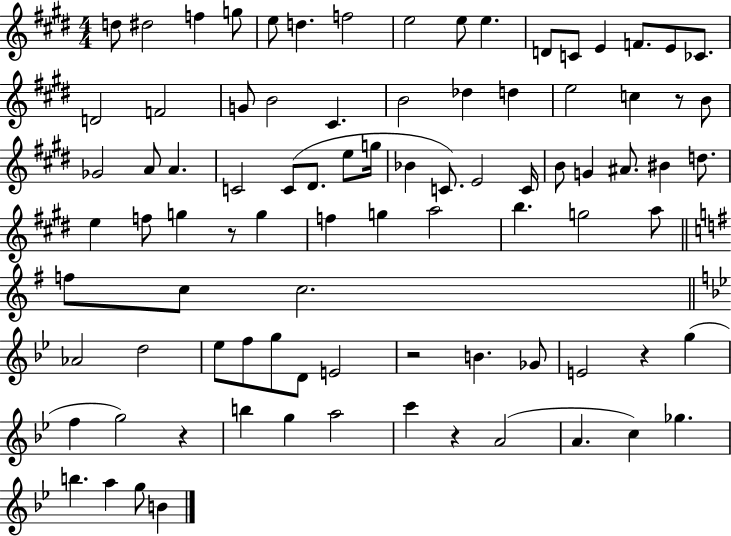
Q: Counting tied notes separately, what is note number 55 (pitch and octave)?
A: F5